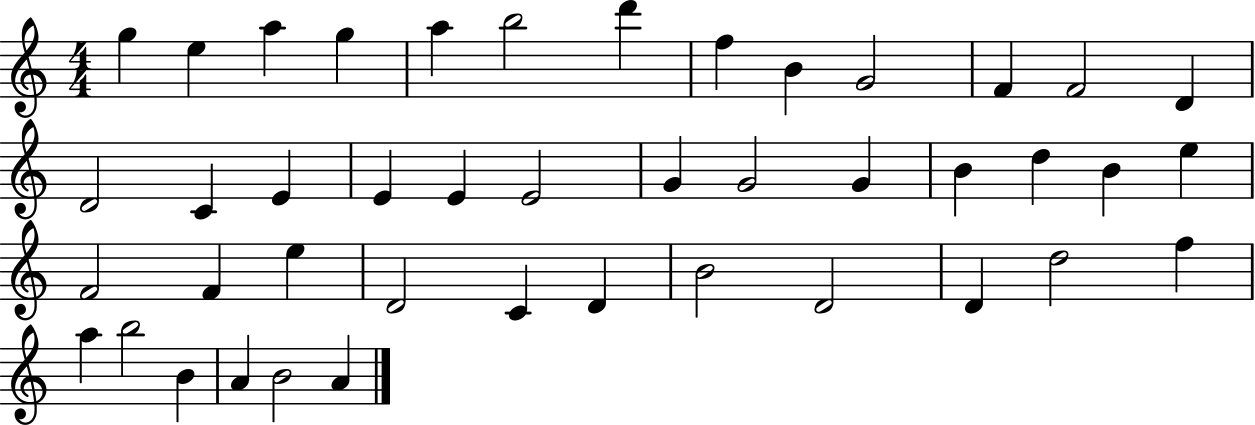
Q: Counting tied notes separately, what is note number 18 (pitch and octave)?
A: E4